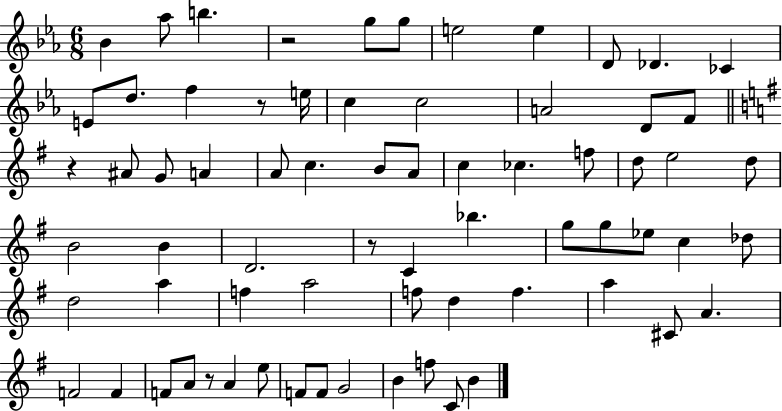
Bb4/q Ab5/e B5/q. R/h G5/e G5/e E5/h E5/q D4/e Db4/q. Cb4/q E4/e D5/e. F5/q R/e E5/s C5/q C5/h A4/h D4/e F4/e R/q A#4/e G4/e A4/q A4/e C5/q. B4/e A4/e C5/q Cb5/q. F5/e D5/e E5/h D5/e B4/h B4/q D4/h. R/e C4/q Bb5/q. G5/e G5/e Eb5/e C5/q Db5/e D5/h A5/q F5/q A5/h F5/e D5/q F5/q. A5/q C#4/e A4/q. F4/h F4/q F4/e A4/e R/e A4/q E5/e F4/e F4/e G4/h B4/q F5/e C4/e B4/q